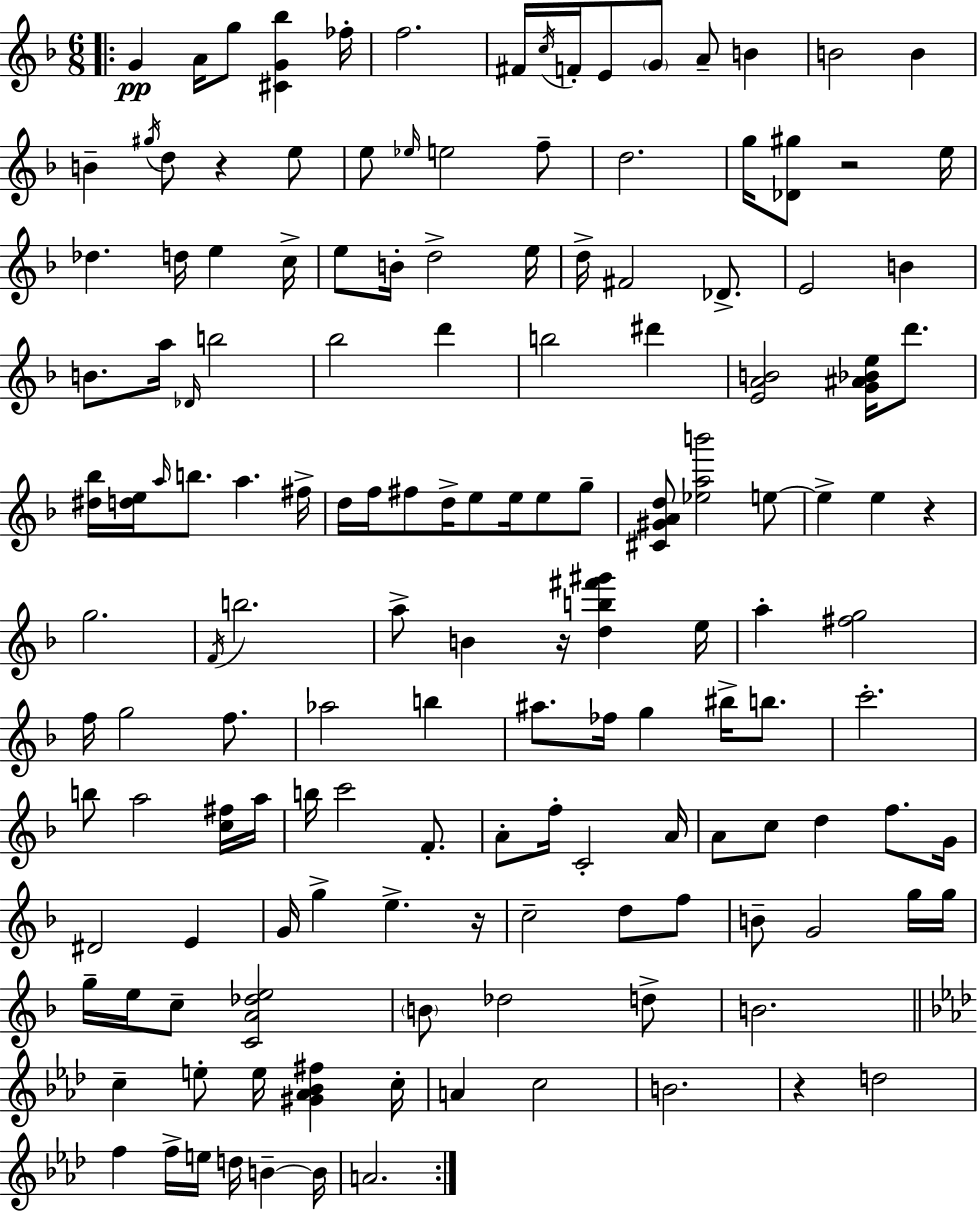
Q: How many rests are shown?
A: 6